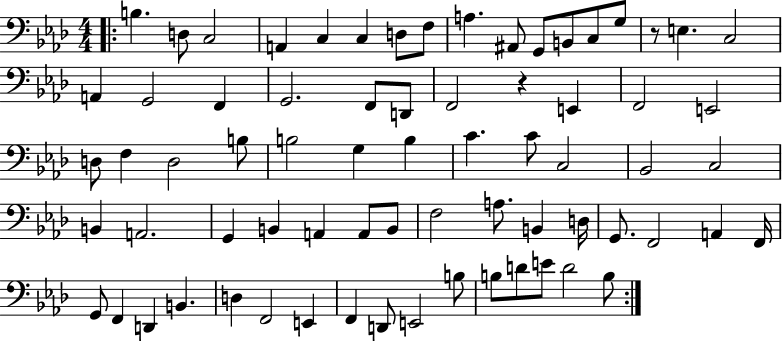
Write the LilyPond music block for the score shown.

{
  \clef bass
  \numericTimeSignature
  \time 4/4
  \key aes \major
  \repeat volta 2 { \bar ".|:" b4. d8 c2 | a,4 c4 c4 d8 f8 | a4. ais,8 g,8 b,8 c8 g8 | r8 e4. c2 | \break a,4 g,2 f,4 | g,2. f,8 d,8 | f,2 r4 e,4 | f,2 e,2 | \break d8 f4 d2 b8 | b2 g4 b4 | c'4. c'8 c2 | bes,2 c2 | \break b,4 a,2. | g,4 b,4 a,4 a,8 b,8 | f2 a8. b,4 d16 | g,8. f,2 a,4 f,16 | \break g,8 f,4 d,4 b,4. | d4 f,2 e,4 | f,4 d,8 e,2 b8 | b8 d'8 e'8 d'2 b8 | \break }
}